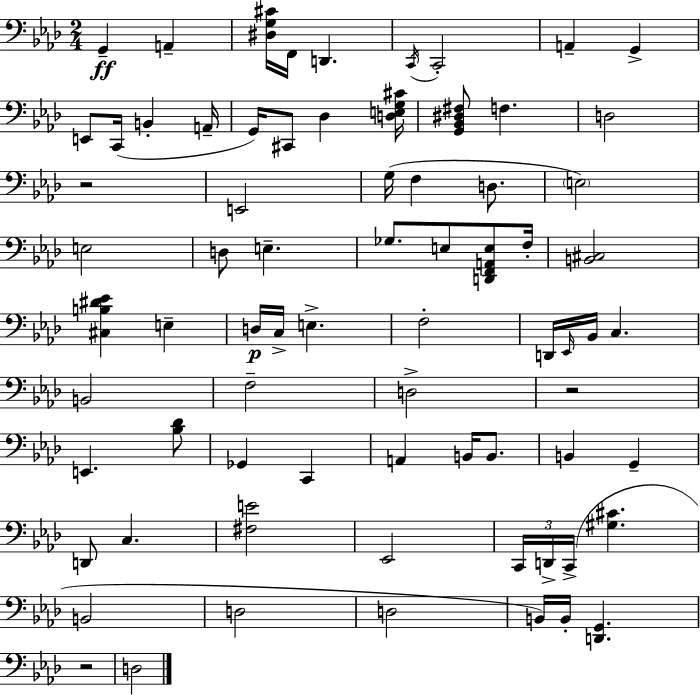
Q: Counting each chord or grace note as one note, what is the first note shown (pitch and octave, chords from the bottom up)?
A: G2